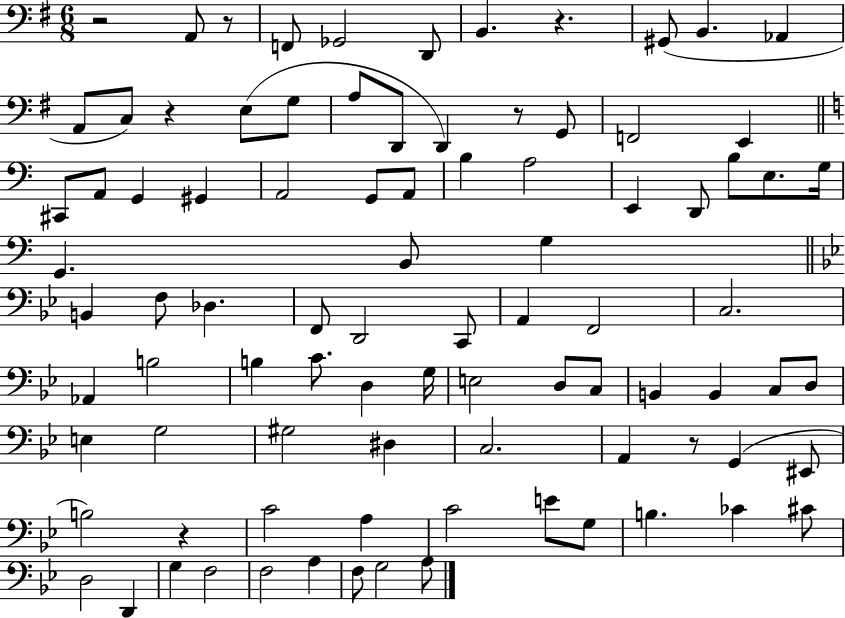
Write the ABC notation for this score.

X:1
T:
M:6/8
L:1/8
K:G clef=bass
z4 A,, z | =F,, _G,,4 D,, | B,,3 z3 | (^G,, B,,3 _A,,2 |
A,, C,) z2 (E, G, | A, D,, D,,2) z G,, | =F,,4 E,,2 ||
K:Am clef=bass
^C,, A,, G,,2 ^G,,2 | A,,4 G,, A,, | B,2 A,4 | E,,2 D,, B, E,3/2 G,/2 |
G,,3 B,, G,2 ||
K:Bb clef=bass
=B,,2 F, _D,3 | F,, D,,4 C,, | A,,2 F,,4 | C,6 |
_A,,2 =B,4 | =B,2 C3/2 D,2 G,/2 | =E,4 D, C, | =B,,2 =B,,2 C, D, |
=E,2 G,4 | ^G,4 ^D,2 | C,6 | A,,2 z (G,,2 ^E,, |
=B,4) z2 | C4 A,2 | C4 =E G, | =B,3 _C2 ^C |
D,4 D,,2 | G,2 F,4 | F,4 A,2 | F, G,4 A, |]